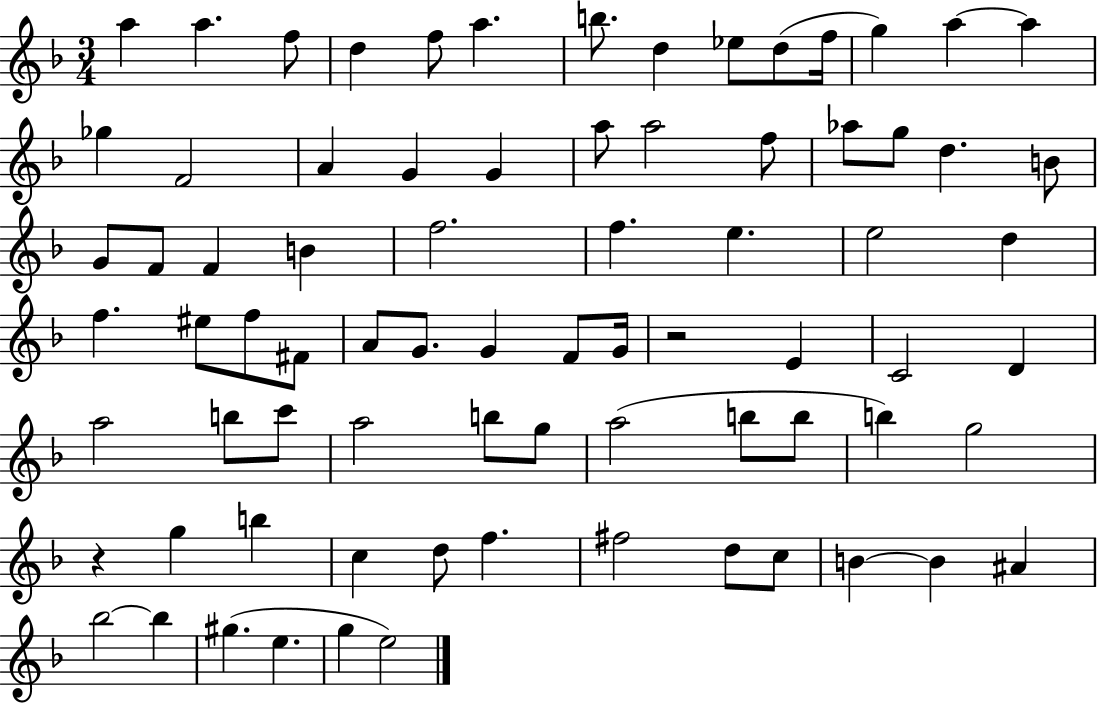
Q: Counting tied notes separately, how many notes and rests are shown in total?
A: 77